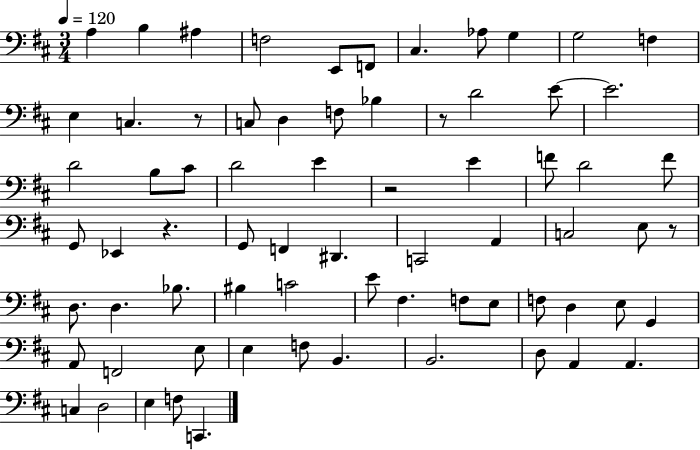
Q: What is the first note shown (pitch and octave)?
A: A3